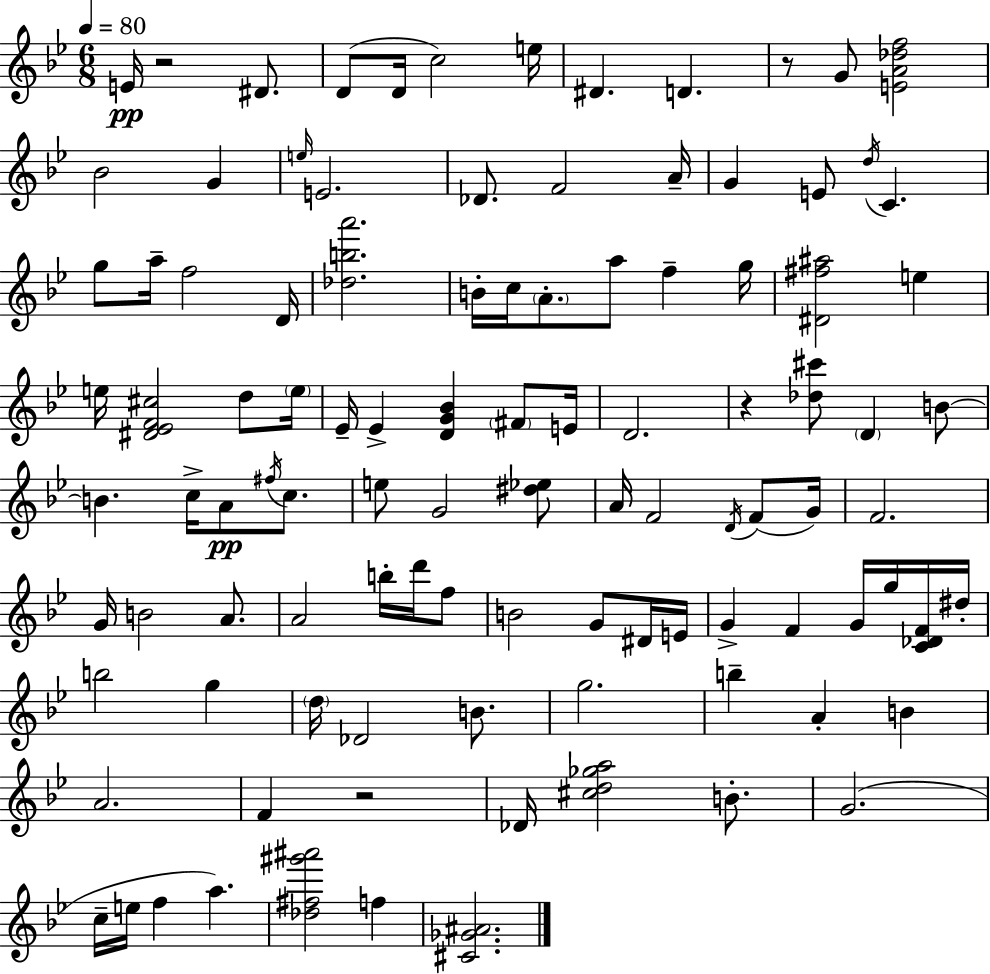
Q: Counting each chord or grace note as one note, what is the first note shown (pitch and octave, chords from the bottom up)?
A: E4